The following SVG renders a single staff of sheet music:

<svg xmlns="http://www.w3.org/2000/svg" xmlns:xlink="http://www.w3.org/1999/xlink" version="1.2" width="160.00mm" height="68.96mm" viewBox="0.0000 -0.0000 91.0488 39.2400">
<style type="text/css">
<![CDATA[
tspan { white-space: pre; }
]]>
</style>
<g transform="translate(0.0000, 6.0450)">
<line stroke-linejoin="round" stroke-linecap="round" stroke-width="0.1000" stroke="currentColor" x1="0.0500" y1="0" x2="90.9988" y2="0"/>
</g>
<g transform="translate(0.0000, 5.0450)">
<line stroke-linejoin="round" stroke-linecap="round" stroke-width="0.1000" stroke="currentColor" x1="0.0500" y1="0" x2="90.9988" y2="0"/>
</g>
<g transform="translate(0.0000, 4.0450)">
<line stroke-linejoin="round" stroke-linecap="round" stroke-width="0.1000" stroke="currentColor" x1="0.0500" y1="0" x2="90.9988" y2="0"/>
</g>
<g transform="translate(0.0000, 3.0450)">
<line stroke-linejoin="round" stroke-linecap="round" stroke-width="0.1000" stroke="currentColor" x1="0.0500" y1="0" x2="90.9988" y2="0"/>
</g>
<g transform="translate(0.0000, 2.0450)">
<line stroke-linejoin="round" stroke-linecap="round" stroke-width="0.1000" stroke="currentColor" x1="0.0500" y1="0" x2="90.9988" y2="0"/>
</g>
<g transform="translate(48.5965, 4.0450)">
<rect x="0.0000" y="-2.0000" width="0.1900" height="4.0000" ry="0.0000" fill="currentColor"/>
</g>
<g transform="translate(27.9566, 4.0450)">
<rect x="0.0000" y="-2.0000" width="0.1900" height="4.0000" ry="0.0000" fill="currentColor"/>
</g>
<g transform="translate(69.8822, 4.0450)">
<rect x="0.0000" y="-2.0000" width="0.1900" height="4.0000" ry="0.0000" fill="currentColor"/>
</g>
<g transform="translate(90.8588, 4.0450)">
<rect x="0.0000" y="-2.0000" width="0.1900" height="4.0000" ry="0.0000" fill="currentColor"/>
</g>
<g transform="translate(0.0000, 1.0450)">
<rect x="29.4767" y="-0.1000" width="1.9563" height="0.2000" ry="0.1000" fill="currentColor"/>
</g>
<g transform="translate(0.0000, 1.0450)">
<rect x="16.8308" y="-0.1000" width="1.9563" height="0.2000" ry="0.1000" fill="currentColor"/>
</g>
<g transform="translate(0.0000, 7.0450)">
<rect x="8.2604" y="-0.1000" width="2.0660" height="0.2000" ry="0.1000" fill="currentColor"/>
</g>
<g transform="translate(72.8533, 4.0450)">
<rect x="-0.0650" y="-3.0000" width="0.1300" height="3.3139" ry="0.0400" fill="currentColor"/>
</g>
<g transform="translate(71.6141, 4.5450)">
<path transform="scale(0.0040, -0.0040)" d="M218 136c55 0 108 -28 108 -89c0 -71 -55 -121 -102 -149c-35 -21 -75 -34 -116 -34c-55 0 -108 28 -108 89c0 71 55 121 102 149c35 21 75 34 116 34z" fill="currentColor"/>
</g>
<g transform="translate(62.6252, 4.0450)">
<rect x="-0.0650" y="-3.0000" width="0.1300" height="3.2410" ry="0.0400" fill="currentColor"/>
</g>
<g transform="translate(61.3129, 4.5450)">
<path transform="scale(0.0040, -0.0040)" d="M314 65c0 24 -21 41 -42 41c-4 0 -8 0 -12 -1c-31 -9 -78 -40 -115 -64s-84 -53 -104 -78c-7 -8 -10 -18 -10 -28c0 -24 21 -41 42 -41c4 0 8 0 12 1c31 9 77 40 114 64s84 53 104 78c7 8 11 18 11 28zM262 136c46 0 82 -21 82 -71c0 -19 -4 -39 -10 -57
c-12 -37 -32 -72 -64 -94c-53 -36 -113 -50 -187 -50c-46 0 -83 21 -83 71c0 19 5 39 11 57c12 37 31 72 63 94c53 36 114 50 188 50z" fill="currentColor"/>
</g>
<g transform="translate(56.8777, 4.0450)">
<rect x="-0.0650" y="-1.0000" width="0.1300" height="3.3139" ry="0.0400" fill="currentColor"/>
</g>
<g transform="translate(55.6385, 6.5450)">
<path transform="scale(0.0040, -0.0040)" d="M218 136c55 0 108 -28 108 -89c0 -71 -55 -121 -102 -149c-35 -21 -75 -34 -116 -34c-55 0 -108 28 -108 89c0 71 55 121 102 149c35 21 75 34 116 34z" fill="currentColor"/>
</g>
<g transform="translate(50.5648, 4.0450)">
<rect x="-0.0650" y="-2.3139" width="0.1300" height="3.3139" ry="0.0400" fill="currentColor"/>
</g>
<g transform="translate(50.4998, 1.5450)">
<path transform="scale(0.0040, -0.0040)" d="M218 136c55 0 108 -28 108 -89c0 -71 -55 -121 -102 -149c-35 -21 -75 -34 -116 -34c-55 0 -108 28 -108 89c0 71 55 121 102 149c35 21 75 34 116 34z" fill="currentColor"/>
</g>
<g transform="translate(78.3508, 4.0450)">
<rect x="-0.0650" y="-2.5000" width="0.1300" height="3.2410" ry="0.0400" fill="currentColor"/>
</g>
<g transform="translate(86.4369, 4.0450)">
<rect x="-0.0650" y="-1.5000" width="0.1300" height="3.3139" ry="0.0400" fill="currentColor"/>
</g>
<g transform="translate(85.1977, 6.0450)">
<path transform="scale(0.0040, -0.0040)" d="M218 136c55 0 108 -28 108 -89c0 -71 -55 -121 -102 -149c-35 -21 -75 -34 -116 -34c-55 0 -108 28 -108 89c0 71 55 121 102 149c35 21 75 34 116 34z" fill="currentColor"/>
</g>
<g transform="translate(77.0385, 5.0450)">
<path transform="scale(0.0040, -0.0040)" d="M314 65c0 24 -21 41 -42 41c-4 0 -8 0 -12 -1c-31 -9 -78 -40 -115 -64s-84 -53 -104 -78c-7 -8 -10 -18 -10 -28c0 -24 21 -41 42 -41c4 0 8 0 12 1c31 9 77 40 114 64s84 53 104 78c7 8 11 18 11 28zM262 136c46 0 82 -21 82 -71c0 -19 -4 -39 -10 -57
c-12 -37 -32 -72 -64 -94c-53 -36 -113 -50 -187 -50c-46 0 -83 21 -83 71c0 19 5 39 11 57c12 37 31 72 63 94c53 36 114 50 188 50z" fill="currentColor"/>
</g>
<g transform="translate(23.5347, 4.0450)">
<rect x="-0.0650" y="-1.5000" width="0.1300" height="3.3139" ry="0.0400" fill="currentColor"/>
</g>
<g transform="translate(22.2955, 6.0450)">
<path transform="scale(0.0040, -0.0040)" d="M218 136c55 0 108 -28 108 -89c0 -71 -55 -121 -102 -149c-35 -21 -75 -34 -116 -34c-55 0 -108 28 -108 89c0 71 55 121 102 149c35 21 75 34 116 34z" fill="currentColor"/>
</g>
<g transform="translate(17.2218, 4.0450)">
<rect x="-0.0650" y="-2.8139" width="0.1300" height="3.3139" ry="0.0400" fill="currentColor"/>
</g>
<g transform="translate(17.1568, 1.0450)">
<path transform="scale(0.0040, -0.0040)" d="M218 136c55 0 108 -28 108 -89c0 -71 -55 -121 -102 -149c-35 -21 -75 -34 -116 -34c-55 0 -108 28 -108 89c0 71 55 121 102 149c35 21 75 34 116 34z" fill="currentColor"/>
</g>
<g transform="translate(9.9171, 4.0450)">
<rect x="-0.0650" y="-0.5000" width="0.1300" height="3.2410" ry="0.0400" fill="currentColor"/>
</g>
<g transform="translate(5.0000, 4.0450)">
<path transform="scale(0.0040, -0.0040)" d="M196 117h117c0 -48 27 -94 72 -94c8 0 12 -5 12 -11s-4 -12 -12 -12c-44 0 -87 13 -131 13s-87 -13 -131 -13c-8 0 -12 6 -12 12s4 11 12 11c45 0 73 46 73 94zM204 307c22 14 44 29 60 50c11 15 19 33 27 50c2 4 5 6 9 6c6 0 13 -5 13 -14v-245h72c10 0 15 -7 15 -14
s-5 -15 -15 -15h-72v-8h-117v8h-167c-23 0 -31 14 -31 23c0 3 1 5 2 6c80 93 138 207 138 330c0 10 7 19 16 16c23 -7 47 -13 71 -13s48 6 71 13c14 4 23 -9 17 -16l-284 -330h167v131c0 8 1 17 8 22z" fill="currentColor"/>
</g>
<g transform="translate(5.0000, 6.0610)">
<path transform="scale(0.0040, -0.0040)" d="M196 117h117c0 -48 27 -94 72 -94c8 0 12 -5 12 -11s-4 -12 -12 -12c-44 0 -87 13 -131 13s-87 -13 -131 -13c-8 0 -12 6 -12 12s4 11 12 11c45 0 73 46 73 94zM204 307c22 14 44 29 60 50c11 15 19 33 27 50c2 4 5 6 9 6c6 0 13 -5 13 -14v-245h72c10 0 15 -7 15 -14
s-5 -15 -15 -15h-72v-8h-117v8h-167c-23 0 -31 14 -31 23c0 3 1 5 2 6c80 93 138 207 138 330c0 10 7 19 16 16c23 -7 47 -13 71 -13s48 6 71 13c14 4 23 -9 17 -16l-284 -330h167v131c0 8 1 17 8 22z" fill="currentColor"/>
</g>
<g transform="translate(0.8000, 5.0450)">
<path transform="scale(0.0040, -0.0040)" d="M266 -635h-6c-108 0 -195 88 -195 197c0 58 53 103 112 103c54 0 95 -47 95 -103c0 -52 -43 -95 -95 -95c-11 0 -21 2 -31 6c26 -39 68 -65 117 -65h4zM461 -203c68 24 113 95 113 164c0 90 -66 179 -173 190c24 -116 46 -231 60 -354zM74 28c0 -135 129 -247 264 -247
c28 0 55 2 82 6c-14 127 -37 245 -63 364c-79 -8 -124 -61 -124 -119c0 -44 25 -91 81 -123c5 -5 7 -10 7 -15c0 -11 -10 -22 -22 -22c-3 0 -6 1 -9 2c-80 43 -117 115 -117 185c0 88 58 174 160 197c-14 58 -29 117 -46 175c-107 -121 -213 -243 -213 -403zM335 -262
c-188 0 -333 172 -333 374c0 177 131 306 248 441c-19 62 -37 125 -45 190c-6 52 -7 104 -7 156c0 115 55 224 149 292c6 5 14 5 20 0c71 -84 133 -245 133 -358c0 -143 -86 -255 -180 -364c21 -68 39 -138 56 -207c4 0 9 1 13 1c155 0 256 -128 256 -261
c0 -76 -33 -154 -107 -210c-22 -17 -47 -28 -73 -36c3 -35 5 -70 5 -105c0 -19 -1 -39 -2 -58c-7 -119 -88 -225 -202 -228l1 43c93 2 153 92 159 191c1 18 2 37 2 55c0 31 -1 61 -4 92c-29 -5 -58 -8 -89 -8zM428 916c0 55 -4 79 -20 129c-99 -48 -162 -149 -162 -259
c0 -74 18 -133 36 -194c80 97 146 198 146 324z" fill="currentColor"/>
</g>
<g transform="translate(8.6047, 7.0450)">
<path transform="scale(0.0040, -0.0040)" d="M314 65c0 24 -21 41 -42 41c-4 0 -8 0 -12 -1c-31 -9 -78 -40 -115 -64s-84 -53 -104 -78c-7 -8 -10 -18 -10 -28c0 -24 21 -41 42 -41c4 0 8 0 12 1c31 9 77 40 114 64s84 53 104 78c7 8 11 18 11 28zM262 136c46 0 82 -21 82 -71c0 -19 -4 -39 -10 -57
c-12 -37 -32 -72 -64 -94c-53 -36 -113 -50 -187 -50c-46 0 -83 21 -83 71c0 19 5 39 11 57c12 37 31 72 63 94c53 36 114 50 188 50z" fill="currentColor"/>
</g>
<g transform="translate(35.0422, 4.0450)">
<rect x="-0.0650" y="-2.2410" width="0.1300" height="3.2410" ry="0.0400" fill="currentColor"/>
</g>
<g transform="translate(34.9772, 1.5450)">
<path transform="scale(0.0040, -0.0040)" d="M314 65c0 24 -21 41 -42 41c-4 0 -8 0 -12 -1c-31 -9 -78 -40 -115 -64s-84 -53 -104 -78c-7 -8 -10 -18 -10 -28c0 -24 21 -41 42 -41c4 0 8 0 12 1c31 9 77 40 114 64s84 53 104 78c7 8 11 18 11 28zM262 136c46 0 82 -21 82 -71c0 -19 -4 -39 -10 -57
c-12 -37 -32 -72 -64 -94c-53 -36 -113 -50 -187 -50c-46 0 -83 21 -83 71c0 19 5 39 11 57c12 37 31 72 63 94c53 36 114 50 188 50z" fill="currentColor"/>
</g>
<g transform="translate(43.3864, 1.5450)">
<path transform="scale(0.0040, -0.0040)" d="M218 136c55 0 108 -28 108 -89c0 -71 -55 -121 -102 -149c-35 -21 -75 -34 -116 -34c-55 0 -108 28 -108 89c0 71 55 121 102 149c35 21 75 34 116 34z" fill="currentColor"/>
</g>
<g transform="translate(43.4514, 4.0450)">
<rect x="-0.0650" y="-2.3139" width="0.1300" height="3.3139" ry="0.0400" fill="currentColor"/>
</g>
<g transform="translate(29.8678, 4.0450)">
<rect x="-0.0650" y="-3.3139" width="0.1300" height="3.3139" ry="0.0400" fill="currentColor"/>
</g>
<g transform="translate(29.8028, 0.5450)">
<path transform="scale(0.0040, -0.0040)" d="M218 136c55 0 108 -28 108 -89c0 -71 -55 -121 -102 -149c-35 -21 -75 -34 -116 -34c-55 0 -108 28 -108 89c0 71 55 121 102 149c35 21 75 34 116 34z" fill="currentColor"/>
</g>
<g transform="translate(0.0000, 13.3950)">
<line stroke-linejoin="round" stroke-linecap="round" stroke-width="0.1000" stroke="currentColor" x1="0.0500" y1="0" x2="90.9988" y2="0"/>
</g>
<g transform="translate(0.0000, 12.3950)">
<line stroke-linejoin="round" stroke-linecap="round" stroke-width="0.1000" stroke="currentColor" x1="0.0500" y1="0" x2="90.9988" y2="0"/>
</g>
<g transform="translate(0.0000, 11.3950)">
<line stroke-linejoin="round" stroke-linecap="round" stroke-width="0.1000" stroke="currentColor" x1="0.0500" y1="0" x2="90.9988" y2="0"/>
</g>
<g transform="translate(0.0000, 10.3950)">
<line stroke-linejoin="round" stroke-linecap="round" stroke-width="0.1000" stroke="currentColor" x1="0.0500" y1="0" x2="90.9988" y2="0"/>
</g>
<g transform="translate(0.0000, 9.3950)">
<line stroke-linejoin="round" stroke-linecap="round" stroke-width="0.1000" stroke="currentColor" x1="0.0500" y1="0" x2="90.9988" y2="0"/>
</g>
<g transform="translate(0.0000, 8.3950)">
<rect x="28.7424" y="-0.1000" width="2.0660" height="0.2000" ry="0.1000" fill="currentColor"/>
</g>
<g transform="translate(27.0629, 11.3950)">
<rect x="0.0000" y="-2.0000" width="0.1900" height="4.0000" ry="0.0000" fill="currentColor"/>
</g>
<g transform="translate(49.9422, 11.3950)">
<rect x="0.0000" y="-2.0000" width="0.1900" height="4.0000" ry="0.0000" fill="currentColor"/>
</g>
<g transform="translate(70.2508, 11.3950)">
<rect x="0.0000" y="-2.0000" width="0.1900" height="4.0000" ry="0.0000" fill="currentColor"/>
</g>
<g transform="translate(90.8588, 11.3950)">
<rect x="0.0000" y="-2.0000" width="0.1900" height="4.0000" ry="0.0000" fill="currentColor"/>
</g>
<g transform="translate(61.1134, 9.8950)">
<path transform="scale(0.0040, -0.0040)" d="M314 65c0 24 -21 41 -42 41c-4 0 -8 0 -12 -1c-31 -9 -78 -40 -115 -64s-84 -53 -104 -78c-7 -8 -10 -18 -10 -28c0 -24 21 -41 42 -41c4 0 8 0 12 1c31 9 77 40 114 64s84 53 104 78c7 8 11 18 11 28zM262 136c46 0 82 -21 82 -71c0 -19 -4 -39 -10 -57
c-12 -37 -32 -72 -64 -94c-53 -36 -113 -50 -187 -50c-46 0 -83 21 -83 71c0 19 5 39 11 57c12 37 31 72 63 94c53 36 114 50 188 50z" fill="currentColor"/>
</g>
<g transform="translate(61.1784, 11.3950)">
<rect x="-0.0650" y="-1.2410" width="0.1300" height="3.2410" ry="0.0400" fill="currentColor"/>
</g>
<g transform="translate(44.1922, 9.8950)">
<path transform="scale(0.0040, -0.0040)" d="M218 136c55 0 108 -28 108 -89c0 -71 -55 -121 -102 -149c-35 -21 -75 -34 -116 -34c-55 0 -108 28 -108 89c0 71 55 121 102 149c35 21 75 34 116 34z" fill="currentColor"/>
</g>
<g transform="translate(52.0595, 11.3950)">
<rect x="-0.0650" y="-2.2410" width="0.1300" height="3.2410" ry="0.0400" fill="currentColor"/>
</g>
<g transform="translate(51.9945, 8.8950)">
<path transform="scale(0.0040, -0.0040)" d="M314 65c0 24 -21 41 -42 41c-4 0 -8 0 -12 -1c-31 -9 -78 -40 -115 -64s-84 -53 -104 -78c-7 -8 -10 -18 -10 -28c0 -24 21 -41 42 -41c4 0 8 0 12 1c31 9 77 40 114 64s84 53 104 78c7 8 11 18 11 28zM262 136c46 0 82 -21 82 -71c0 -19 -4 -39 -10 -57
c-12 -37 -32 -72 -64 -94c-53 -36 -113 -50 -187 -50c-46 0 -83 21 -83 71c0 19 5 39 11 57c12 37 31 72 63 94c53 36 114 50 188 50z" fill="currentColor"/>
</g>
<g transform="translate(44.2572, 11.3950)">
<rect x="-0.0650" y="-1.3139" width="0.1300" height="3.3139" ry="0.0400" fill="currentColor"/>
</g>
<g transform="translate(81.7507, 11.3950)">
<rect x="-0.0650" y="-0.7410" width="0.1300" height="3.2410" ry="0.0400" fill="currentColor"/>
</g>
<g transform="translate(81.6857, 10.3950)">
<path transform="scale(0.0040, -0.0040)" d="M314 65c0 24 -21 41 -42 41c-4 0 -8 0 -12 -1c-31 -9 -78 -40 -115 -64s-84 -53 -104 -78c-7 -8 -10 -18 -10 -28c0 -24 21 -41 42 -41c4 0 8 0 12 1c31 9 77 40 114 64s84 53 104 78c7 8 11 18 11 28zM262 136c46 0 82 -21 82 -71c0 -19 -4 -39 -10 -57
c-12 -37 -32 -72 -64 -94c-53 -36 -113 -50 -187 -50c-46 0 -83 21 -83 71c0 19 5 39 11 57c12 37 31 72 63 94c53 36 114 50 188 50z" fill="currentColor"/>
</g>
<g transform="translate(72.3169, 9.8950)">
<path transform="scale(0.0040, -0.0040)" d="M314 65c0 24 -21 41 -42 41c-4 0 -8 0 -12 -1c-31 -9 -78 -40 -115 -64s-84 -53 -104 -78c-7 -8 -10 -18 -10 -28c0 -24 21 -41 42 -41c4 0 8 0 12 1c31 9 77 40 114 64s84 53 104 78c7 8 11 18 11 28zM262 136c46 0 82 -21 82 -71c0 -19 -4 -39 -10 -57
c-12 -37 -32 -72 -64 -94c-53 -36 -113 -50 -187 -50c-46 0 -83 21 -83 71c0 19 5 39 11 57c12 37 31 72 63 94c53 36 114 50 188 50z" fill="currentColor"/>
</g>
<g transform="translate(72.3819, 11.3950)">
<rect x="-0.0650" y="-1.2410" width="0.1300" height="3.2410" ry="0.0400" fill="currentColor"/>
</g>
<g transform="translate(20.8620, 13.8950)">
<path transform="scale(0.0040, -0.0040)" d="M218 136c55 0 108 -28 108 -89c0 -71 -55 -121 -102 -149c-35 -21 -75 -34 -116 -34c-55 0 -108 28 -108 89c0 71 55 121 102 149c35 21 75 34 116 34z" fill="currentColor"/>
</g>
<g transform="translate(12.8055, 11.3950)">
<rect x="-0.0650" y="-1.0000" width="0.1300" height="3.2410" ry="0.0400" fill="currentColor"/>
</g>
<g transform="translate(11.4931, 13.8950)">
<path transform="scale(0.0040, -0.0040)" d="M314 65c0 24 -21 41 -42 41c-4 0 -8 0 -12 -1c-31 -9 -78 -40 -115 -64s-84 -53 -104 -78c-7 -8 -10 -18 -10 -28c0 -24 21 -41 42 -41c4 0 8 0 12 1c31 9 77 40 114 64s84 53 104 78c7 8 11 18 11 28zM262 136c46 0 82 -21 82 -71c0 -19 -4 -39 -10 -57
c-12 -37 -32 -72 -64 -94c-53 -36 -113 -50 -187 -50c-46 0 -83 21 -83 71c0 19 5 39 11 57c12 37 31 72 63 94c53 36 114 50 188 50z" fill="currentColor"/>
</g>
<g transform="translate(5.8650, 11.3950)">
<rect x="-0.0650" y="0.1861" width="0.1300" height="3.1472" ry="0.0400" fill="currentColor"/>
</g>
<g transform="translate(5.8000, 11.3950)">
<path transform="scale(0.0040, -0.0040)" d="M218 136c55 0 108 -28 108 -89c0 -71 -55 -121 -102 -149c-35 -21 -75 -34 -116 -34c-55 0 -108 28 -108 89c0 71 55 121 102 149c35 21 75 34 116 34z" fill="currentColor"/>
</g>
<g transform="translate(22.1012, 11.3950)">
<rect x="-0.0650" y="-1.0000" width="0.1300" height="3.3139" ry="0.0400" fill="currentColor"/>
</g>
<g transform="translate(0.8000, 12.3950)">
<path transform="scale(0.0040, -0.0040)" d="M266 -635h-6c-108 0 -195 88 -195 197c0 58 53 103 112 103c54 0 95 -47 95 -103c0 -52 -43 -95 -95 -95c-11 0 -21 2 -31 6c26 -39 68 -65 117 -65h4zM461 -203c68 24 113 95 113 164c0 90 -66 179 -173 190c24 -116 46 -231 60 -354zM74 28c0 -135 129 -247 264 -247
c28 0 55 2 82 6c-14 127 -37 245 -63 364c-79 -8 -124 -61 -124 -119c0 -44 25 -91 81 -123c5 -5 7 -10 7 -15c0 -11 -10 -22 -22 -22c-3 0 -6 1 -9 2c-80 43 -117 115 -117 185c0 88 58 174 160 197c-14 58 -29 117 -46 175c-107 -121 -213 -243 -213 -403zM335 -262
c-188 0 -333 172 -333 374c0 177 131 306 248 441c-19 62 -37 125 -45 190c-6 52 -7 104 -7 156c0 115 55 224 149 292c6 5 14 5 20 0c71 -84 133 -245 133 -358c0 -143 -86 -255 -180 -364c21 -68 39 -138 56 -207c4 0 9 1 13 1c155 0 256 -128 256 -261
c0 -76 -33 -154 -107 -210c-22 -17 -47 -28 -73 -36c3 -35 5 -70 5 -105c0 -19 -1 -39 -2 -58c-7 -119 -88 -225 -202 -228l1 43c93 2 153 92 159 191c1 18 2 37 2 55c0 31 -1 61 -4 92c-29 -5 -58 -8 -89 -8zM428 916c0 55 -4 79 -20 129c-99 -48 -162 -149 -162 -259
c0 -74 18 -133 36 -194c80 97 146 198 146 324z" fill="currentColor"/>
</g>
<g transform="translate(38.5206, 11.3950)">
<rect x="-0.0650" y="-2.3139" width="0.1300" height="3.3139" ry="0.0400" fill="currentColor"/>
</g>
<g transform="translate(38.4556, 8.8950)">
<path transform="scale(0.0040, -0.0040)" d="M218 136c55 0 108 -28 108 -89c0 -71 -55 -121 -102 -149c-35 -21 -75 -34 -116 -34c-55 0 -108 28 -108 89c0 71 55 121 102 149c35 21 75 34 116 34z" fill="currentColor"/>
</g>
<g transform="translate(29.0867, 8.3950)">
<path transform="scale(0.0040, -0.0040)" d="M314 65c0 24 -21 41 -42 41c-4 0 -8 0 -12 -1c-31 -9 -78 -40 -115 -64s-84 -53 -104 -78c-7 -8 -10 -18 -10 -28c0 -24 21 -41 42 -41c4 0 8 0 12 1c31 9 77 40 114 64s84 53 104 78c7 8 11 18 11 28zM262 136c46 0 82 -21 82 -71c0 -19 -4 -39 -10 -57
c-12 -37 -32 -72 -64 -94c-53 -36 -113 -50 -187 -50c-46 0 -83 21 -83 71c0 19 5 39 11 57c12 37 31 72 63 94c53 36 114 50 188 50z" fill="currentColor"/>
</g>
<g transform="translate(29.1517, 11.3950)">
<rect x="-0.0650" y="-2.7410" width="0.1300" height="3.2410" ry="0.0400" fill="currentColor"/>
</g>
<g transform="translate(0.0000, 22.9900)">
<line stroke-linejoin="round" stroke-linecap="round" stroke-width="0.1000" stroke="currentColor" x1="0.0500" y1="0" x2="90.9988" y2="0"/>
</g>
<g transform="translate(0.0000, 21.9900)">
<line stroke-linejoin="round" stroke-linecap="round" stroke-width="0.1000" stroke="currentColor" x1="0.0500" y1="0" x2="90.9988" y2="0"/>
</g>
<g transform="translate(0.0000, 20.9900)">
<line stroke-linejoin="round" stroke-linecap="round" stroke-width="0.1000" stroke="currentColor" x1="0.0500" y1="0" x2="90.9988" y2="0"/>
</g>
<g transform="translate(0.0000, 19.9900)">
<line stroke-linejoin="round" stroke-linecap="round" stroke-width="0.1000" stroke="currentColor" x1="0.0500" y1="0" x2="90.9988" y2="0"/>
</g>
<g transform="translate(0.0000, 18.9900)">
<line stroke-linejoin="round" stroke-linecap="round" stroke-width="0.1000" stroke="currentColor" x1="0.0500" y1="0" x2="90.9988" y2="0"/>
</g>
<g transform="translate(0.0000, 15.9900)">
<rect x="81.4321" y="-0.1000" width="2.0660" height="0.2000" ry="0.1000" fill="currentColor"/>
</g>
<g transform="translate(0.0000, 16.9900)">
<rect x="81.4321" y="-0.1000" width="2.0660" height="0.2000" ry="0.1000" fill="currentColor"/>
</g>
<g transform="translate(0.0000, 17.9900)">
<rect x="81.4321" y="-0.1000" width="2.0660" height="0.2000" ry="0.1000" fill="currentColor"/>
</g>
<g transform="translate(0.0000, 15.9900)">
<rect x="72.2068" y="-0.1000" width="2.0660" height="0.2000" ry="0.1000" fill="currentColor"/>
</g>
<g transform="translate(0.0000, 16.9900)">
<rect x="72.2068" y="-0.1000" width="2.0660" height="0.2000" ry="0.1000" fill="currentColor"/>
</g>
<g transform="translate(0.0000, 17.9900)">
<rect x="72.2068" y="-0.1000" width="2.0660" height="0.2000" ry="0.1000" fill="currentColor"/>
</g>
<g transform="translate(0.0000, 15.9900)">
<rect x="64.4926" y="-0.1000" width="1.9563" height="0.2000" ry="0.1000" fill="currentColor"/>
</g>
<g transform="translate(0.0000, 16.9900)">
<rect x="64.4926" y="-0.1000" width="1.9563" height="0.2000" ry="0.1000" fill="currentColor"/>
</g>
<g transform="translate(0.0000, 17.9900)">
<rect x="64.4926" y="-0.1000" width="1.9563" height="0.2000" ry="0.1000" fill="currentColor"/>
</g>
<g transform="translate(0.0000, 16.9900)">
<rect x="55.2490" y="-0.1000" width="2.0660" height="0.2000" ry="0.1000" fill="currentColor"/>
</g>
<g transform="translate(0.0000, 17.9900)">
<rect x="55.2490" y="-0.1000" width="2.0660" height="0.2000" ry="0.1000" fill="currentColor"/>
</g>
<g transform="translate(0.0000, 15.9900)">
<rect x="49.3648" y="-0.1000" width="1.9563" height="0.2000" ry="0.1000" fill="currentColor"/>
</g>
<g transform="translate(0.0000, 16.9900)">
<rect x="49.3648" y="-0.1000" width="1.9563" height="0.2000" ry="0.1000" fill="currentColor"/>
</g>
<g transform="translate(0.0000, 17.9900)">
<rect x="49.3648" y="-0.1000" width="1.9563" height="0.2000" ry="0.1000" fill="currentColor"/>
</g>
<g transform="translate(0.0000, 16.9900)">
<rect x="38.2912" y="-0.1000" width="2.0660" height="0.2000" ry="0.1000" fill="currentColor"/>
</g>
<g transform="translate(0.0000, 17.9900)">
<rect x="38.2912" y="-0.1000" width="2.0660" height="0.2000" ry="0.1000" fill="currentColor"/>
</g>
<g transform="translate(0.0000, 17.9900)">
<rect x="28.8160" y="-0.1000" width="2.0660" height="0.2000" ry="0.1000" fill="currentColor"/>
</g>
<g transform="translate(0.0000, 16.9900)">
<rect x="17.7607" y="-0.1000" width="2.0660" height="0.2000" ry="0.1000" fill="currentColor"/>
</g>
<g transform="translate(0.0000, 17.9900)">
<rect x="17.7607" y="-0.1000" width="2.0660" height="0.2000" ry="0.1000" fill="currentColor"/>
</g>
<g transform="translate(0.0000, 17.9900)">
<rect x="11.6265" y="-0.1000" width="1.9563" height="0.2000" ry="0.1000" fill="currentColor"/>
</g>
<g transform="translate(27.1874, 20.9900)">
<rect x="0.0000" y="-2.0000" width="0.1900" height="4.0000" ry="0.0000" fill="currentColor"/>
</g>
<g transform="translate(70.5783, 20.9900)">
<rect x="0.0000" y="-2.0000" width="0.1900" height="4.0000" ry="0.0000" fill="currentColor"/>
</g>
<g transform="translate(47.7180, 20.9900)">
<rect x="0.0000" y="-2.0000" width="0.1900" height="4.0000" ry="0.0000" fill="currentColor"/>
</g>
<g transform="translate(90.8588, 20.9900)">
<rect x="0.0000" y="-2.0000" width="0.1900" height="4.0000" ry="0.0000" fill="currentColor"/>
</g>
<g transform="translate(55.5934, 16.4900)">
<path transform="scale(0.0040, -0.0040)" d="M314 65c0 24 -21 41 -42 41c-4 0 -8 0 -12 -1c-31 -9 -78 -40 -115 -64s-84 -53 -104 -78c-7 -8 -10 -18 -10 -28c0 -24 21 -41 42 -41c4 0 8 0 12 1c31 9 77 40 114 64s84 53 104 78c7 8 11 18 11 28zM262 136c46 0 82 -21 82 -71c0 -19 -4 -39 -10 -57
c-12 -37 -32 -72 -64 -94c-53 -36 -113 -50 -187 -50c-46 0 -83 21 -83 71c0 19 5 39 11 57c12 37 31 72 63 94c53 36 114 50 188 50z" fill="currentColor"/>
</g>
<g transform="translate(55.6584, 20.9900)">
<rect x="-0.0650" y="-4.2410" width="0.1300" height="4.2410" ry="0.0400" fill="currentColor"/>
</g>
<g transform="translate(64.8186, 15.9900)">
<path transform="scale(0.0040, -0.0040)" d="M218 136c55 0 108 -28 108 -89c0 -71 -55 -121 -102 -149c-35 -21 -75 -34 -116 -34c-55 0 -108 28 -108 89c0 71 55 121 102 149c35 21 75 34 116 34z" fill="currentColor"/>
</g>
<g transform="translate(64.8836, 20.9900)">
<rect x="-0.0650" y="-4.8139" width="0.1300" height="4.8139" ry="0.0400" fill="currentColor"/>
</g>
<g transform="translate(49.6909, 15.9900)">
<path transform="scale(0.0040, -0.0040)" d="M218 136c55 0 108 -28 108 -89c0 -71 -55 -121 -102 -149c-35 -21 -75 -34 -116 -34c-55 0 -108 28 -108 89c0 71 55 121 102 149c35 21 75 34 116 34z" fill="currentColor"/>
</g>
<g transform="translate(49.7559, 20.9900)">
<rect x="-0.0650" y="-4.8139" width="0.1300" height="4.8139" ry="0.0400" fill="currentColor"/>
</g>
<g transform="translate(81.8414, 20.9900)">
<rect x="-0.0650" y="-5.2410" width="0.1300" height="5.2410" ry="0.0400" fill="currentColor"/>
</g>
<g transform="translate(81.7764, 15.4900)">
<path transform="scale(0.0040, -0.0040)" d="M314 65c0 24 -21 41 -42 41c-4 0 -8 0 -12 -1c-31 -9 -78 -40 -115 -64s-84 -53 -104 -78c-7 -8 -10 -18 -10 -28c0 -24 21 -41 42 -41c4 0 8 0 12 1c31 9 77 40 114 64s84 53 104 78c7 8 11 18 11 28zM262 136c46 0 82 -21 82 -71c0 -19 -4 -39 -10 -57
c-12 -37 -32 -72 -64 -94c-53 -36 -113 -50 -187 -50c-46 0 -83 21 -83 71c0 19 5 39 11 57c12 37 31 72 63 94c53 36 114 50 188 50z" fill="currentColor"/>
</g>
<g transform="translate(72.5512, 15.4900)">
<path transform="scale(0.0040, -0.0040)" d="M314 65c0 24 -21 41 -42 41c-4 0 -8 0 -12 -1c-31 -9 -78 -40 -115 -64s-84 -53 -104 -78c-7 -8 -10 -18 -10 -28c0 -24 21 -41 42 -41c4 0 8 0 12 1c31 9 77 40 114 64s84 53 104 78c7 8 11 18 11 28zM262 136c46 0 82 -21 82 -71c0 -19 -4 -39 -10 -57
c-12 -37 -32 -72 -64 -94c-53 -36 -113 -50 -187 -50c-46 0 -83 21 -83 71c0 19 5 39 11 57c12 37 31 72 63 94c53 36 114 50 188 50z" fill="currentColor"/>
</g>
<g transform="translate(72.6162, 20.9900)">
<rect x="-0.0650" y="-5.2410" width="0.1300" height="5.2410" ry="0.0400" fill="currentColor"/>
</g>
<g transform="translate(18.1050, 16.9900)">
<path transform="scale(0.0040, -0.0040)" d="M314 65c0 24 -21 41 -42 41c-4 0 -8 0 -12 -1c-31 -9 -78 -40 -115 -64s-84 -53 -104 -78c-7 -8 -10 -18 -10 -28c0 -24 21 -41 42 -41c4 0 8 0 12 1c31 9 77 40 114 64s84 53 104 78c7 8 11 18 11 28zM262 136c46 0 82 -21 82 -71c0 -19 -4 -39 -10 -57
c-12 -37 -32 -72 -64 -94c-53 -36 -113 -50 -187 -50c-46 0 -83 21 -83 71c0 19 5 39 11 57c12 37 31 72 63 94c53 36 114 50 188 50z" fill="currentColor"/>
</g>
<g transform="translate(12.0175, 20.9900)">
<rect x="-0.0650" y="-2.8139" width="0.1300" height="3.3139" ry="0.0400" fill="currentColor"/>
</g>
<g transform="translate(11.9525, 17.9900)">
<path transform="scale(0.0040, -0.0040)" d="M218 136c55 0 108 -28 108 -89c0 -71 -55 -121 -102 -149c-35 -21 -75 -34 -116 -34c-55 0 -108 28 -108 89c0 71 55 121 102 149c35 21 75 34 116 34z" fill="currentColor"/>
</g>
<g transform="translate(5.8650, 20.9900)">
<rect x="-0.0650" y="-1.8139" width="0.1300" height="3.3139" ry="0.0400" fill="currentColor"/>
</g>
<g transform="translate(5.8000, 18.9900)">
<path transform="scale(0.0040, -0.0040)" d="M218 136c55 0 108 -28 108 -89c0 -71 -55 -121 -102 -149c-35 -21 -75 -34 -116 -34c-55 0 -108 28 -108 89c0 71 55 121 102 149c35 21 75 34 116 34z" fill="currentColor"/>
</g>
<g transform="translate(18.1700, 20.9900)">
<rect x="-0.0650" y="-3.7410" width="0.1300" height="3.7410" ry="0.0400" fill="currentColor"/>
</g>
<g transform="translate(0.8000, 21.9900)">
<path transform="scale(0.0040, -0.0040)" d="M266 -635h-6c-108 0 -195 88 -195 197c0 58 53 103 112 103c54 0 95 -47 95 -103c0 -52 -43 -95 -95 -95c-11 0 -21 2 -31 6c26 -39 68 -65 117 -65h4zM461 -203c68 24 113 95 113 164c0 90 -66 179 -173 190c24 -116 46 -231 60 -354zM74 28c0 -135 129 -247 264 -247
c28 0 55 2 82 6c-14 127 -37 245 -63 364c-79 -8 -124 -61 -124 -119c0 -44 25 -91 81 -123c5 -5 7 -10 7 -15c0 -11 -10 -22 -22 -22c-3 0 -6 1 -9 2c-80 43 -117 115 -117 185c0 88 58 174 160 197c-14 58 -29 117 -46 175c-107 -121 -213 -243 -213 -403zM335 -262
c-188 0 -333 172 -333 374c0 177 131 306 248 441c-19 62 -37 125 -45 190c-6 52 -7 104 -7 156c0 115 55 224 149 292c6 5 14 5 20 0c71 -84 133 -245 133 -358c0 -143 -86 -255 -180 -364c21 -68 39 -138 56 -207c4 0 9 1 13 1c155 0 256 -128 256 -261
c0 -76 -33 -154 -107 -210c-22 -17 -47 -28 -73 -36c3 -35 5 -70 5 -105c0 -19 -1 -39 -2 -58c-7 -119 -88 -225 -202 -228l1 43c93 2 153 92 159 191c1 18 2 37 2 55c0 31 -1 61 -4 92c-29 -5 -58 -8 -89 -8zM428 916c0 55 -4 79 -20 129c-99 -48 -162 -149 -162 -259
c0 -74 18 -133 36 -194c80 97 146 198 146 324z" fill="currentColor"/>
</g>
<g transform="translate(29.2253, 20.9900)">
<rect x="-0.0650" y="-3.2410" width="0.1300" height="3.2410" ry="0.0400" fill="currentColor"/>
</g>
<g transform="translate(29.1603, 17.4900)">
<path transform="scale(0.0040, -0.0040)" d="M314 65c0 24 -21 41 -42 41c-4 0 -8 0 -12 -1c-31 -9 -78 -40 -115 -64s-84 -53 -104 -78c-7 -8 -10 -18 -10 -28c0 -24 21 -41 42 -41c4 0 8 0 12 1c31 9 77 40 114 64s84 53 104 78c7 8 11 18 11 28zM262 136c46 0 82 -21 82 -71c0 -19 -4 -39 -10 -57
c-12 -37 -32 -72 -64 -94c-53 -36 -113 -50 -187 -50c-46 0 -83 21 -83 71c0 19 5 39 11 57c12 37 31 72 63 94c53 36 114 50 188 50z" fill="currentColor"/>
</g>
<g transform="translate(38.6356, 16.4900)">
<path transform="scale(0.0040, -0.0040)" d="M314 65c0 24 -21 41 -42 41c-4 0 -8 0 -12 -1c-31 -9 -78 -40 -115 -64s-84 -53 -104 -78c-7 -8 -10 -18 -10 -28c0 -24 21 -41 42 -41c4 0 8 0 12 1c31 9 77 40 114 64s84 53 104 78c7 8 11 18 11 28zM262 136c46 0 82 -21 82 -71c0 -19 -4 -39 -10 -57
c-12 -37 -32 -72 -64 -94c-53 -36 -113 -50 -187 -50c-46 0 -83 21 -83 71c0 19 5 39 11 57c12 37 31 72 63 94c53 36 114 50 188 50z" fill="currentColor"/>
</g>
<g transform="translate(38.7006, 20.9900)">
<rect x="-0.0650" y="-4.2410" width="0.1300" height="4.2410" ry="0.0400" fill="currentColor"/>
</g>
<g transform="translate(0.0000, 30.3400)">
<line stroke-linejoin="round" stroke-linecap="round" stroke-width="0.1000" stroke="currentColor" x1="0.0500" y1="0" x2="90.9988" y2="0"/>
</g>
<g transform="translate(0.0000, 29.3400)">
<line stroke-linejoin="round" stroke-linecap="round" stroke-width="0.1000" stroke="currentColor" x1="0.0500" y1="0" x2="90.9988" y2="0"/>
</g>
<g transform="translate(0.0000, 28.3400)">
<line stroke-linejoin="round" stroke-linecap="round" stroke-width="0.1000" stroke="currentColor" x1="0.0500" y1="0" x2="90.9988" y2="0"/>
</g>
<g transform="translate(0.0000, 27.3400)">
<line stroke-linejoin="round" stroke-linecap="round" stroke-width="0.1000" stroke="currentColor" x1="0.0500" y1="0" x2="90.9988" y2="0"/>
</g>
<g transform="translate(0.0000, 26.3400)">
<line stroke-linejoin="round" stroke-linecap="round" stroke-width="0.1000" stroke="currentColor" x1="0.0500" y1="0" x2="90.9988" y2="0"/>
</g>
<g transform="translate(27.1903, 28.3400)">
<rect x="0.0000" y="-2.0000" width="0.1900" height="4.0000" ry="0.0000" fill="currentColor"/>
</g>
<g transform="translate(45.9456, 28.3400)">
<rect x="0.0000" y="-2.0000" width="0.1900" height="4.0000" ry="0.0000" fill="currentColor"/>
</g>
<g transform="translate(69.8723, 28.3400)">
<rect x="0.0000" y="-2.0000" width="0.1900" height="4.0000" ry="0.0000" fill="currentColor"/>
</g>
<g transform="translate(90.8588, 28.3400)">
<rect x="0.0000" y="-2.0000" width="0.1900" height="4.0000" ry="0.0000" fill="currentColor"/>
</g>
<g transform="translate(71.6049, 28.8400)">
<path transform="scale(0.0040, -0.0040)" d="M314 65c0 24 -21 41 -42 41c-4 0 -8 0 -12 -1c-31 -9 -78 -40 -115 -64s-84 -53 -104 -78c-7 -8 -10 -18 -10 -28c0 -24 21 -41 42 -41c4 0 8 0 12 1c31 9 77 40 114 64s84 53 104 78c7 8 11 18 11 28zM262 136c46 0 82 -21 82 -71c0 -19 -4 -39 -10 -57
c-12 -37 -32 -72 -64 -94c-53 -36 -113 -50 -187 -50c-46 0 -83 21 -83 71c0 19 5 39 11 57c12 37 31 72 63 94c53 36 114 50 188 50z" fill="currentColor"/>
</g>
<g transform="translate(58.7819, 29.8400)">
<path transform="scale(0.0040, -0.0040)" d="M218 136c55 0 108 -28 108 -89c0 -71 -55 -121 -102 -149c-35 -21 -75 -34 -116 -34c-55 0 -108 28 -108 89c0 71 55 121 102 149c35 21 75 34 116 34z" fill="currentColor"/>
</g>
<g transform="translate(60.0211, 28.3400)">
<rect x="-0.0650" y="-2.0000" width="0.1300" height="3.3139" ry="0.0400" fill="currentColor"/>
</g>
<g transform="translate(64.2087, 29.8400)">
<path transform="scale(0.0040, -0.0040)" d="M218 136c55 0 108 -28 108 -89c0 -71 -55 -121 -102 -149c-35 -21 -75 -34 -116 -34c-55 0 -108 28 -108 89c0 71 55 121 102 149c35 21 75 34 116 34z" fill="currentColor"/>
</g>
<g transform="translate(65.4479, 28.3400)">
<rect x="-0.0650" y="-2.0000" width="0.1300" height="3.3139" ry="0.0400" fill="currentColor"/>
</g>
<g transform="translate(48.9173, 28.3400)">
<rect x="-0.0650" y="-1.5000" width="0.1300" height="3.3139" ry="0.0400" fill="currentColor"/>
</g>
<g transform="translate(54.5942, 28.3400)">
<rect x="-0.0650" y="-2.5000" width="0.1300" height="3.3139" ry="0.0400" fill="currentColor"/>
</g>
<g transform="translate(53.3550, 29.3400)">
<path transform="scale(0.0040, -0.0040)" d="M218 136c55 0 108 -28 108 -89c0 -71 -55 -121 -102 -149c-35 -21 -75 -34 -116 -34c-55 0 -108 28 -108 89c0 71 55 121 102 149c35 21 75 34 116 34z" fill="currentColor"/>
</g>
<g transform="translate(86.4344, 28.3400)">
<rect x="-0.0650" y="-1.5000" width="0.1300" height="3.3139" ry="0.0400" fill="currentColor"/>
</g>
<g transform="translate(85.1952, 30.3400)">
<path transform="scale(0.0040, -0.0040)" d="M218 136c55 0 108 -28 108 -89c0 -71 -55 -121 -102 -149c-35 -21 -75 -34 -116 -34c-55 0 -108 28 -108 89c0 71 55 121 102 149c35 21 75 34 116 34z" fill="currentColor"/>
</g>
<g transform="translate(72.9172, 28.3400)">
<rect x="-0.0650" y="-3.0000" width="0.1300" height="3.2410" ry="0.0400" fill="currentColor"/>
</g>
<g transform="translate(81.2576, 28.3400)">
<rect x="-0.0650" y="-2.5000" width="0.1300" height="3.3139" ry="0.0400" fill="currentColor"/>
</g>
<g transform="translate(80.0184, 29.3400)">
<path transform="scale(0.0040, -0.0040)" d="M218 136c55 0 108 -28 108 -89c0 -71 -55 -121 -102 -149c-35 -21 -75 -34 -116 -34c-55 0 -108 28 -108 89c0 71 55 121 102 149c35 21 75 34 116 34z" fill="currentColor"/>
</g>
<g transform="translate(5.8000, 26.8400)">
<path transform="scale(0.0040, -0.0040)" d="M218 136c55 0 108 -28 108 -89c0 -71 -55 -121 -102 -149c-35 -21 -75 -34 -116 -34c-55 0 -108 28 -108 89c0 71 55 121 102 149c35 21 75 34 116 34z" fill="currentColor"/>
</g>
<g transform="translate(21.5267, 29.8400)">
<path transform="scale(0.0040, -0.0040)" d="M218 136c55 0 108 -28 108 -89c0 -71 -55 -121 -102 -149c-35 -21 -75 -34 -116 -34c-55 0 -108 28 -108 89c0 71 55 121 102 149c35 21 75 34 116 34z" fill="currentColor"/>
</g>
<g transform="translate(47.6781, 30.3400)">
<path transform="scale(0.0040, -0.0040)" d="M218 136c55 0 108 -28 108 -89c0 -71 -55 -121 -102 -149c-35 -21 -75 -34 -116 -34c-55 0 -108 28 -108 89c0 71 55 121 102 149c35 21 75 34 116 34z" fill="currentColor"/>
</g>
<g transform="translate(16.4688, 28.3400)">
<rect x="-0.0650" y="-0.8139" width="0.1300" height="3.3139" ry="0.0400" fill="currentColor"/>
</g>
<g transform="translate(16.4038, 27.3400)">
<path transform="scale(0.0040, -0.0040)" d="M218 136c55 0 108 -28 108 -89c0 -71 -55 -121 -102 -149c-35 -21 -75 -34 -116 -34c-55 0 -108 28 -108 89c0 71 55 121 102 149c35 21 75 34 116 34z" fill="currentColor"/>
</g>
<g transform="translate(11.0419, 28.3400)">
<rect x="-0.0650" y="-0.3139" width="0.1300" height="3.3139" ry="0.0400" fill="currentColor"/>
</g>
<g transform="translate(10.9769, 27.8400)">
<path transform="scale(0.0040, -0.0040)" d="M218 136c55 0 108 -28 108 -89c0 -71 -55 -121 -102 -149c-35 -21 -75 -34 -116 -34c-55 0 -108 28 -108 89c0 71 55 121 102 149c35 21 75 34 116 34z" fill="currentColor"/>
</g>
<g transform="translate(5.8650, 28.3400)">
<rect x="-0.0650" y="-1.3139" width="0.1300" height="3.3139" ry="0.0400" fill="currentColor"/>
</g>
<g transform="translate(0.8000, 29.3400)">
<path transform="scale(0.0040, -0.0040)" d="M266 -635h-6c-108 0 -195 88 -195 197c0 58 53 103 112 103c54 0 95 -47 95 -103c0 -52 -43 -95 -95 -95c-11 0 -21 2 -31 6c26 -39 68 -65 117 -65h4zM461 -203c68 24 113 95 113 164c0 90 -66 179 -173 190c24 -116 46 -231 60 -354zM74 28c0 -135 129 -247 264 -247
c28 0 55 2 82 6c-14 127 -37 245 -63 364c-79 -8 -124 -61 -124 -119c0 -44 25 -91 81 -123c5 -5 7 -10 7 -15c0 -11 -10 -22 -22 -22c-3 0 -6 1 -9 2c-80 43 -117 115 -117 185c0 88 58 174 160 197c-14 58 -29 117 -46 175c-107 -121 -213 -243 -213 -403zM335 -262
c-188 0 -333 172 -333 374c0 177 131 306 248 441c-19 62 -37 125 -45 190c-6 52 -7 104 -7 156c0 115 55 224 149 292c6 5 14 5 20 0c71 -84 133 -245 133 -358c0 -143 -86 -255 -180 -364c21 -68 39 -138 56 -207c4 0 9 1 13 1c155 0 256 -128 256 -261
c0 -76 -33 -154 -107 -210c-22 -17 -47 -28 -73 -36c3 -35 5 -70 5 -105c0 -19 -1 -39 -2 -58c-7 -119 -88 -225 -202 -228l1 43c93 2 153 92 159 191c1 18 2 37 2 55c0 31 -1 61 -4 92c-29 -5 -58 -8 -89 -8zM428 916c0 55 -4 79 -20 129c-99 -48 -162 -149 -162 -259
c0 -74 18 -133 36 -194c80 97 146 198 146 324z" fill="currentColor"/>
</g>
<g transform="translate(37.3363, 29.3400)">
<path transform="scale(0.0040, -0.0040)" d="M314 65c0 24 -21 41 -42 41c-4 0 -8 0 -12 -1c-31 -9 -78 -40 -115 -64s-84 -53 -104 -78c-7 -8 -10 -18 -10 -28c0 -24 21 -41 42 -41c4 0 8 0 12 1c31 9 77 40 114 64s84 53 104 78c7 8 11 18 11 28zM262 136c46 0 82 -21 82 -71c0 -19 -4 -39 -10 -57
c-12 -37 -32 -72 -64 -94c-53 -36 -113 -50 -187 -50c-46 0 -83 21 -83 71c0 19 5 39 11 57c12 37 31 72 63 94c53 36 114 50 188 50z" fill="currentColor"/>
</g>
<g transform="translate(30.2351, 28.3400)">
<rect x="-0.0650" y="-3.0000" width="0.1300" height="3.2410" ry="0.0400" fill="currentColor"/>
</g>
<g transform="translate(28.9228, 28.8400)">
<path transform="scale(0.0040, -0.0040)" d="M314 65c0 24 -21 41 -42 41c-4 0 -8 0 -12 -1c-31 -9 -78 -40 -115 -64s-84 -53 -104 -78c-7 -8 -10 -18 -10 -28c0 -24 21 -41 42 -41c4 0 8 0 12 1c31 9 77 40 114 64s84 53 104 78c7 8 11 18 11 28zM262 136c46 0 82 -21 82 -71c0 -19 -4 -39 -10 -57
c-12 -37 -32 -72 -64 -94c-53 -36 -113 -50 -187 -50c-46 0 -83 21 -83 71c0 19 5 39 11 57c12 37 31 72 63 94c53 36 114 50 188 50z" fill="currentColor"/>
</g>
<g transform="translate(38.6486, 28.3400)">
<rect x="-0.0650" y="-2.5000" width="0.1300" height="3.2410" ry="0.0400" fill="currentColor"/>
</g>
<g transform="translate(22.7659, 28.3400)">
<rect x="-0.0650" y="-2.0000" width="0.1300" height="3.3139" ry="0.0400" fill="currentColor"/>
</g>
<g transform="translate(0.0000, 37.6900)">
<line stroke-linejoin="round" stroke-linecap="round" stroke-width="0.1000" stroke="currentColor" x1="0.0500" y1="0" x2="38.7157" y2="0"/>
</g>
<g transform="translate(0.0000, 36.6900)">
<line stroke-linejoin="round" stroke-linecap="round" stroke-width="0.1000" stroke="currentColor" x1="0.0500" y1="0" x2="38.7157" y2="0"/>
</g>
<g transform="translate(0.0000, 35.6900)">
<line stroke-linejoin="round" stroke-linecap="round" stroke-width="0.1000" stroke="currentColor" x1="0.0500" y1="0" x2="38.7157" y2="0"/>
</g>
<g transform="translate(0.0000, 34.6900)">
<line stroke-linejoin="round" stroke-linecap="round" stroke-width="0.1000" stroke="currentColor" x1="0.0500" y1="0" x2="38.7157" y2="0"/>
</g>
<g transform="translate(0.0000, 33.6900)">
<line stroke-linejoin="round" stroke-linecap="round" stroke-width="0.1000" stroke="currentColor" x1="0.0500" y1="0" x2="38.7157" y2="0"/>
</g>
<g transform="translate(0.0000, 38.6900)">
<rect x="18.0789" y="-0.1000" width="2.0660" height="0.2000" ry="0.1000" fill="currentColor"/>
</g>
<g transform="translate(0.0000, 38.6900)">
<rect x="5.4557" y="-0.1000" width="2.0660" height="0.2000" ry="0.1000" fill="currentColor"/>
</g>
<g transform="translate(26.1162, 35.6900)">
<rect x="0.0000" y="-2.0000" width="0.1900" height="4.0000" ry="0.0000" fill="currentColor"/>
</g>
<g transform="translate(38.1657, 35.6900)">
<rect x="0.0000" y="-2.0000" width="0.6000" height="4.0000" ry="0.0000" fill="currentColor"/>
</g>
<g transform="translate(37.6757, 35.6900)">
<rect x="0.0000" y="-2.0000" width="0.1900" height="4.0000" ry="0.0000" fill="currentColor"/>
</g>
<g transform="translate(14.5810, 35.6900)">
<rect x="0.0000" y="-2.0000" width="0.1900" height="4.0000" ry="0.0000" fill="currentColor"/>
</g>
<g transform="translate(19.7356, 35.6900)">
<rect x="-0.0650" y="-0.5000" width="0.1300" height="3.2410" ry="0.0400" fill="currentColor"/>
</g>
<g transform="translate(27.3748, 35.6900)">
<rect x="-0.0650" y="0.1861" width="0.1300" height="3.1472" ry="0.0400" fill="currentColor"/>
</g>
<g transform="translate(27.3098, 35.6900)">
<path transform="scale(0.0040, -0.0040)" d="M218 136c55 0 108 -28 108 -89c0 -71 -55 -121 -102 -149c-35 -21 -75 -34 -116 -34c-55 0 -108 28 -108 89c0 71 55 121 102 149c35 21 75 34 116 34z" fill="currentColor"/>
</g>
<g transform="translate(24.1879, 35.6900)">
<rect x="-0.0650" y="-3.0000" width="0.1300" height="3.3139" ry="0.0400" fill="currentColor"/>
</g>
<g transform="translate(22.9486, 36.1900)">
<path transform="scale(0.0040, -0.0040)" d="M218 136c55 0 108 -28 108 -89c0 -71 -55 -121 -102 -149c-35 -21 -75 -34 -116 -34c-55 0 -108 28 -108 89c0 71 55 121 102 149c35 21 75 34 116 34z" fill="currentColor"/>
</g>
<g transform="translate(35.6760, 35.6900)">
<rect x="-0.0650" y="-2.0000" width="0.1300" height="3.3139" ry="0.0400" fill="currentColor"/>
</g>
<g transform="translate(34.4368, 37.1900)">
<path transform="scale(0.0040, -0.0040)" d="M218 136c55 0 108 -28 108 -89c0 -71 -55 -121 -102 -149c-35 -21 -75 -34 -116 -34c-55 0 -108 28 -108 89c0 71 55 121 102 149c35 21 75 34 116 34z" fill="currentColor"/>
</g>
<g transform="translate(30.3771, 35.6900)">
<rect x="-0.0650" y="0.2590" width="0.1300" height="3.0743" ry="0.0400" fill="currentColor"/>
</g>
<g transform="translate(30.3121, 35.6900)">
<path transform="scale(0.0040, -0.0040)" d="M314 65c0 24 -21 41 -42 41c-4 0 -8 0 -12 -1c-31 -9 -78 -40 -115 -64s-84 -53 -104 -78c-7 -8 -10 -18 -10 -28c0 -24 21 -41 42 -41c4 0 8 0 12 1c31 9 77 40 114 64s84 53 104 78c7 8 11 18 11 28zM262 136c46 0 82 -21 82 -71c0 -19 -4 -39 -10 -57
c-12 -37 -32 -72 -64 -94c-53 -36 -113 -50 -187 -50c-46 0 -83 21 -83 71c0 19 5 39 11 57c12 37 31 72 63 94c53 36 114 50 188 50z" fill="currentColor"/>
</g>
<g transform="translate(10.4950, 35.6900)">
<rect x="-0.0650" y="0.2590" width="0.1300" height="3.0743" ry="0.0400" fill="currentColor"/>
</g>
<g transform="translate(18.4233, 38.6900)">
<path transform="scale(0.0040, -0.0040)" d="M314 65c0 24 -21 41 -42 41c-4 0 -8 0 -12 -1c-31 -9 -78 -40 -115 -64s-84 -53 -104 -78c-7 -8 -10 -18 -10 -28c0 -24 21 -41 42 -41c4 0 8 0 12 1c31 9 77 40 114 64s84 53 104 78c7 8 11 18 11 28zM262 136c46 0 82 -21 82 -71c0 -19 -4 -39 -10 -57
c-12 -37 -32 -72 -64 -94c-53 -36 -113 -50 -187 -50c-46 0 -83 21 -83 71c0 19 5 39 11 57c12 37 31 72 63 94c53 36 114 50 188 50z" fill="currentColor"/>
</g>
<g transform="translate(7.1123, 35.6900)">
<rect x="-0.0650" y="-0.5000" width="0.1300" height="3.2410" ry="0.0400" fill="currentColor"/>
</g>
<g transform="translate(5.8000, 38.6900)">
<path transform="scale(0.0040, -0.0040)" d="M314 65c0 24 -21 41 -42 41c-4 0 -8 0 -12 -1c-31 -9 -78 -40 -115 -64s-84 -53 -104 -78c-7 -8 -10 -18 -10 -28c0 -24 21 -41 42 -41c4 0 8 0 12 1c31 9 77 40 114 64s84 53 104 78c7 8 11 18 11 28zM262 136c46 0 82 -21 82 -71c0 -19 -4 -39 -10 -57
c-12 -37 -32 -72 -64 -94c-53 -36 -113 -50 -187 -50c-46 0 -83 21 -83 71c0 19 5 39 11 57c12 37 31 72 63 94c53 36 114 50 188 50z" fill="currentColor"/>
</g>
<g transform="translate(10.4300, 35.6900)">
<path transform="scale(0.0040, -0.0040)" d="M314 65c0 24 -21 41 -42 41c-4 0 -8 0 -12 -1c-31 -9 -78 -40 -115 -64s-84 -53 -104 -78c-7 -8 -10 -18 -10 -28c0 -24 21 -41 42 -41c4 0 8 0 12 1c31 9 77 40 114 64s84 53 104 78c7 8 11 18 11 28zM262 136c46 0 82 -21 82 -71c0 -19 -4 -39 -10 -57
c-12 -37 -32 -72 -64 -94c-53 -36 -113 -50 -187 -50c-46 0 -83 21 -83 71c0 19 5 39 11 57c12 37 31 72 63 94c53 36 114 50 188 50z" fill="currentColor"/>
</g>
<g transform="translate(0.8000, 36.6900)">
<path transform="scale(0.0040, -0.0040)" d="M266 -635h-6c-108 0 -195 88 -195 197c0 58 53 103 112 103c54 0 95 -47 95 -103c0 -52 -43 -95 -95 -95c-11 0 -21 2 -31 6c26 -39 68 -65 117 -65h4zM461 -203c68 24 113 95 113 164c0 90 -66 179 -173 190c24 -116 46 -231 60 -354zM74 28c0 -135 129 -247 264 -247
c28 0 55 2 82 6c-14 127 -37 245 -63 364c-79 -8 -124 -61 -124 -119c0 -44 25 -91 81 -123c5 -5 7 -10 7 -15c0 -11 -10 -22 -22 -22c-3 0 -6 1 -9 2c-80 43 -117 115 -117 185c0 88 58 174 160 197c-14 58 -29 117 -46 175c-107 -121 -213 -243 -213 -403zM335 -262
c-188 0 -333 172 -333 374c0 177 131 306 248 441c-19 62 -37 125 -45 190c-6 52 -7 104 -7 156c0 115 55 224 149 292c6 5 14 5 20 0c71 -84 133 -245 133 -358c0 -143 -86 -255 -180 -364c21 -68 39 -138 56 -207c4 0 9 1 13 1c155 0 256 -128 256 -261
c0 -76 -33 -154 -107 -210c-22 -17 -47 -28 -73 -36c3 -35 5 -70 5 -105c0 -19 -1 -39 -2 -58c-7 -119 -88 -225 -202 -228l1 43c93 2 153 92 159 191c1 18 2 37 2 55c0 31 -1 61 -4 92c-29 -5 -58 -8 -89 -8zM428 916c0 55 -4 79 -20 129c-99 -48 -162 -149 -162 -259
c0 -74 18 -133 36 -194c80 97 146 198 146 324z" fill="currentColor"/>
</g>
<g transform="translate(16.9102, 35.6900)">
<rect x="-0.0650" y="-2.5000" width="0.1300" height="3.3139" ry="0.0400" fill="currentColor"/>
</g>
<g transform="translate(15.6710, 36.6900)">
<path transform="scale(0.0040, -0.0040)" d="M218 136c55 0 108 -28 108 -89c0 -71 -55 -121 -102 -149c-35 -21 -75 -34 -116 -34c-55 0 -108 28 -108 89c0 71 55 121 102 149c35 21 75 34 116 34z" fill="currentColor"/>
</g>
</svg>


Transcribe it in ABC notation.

X:1
T:
M:4/4
L:1/8
K:C
C4 a2 E2 | b2 g4 g2 | g2 D2 A4 | A2 G4 E2 |
B2 D4 D2 | a4 g2 e2 | g4 e4 | e4 d4 |
f2 a2 c'4 | b4 d'4 | e'2 d'4 e'2 | f'4 f'4 |
e2 c2 d2 F2 | A4 G4 | E2 G2 F2 F2 | A4 G2 E2 |
C4 B4 | G2 C4 A2 | B2 B4 F2 |]